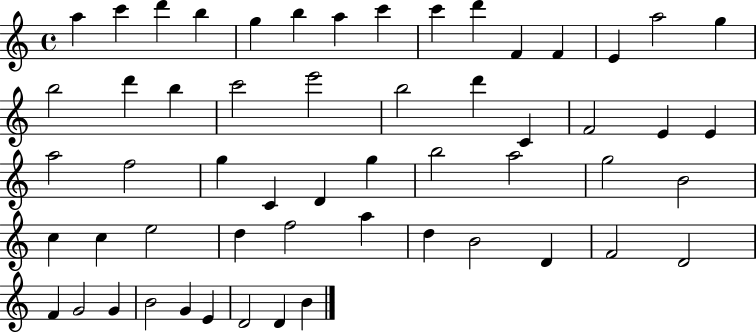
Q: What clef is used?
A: treble